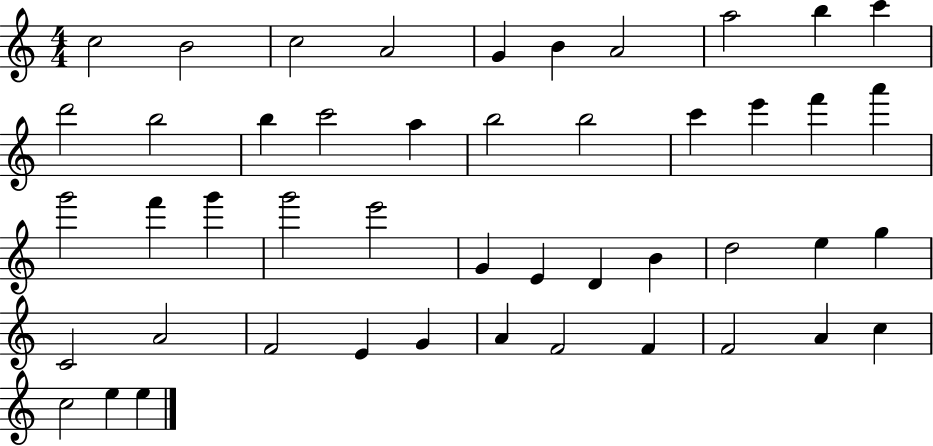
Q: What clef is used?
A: treble